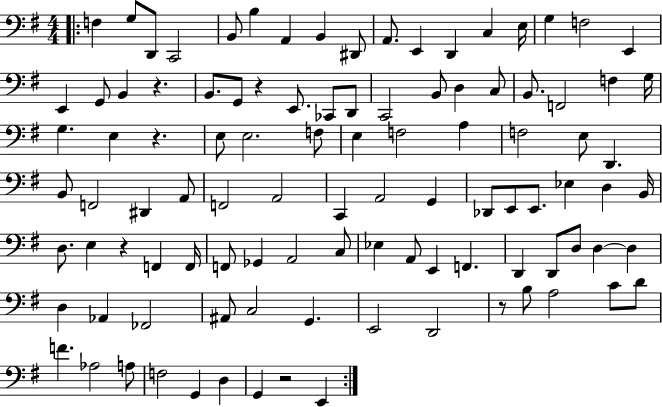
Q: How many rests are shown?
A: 6